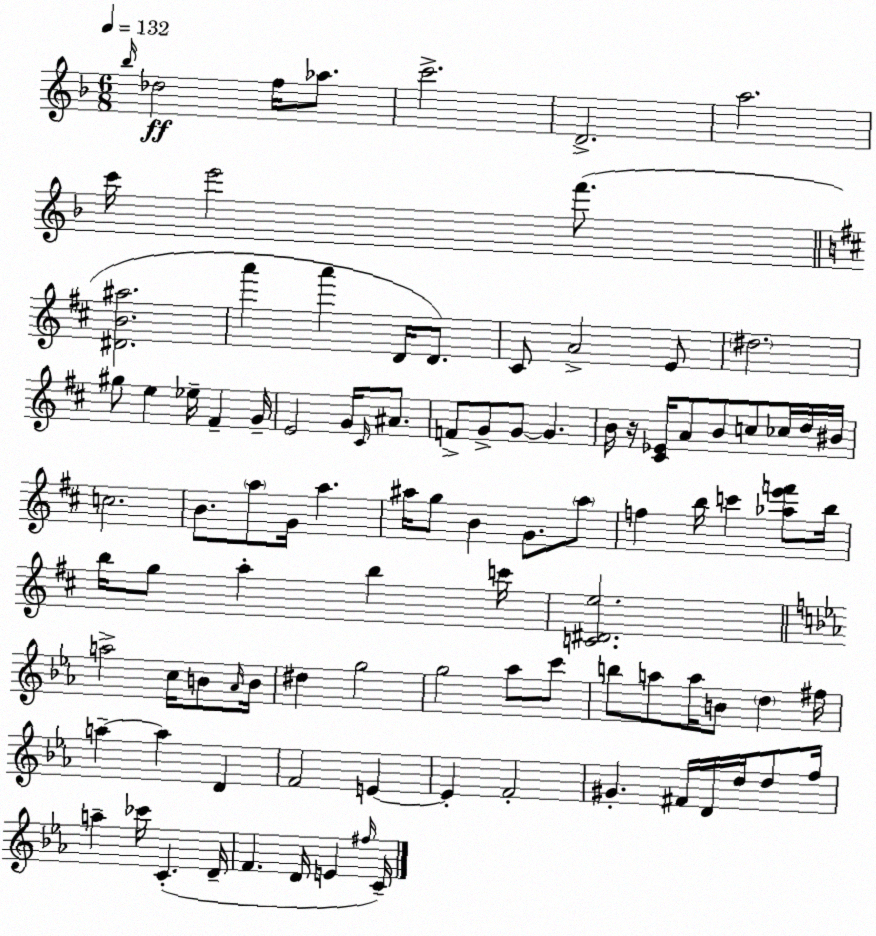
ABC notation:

X:1
T:
M:6/8
L:1/8
Q:1/4=132
K:F
{b/2} !ff!_d4 f/2 _a3/2 | !accent!c'6 | !accent!D6 | a6 |
c'/2 e'4 (f'3/2 ||
K:D
[^DB^a]6 | a'2 a'2 D/2 D3/2) | C !accent!A4 E | ^d6 |
^g e2 !tenuto!_e/2 !tenuto!F2 !tenuto!=G/2 | E4 G/2 {C/2} ^A3/2 | !accent!=F !accent!G G- G3 | B/2 z/2 [C_E]/2 A B =c _c/2 d/2 ^B/2 |
=c6 | B3/2 a G/2 a3 | ^a/2 g B2 G3/2 ^a | =f2 b/2 =c'2 [_ae'=f'] b/2 |
b/2 g .a2 b2 =c'/2 | [=C^De]6 ||
K:Eb
!accent!=a4 c/2 =B {_A/2} =B/2 | ^d2 g4 | g4 a c' | =b =a =a/2 =B d2 ^f/2 |
!tenuto!=a2- =a2 D2 | F4 =E2- | .=E2 .F4 | .^G3 ^F/2 D/2 d/2 d =f/2 |
!tenuto!=a2 _c'/2 (.=C3 !tenuto!D/2 | F3 D/2 =E2 {^f/2} !tenuto!C/2) |]